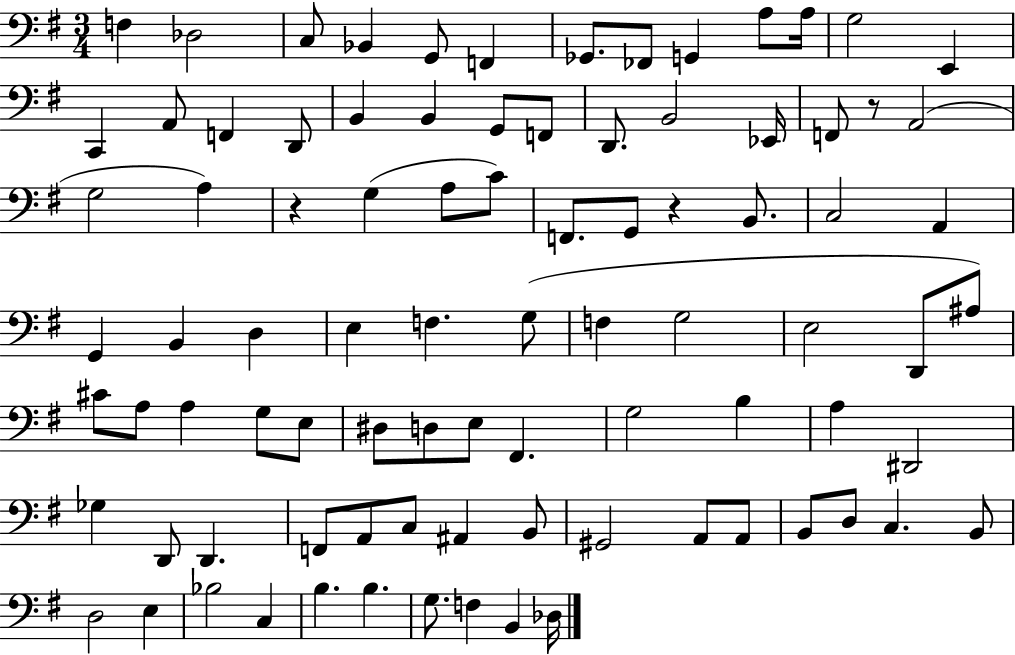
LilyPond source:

{
  \clef bass
  \numericTimeSignature
  \time 3/4
  \key g \major
  f4 des2 | c8 bes,4 g,8 f,4 | ges,8. fes,8 g,4 a8 a16 | g2 e,4 | \break c,4 a,8 f,4 d,8 | b,4 b,4 g,8 f,8 | d,8. b,2 ees,16 | f,8 r8 a,2( | \break g2 a4) | r4 g4( a8 c'8) | f,8. g,8 r4 b,8. | c2 a,4 | \break g,4 b,4 d4 | e4 f4. g8( | f4 g2 | e2 d,8 ais8) | \break cis'8 a8 a4 g8 e8 | dis8 d8 e8 fis,4. | g2 b4 | a4 dis,2 | \break ges4 d,8 d,4. | f,8 a,8 c8 ais,4 b,8 | gis,2 a,8 a,8 | b,8 d8 c4. b,8 | \break d2 e4 | bes2 c4 | b4. b4. | g8. f4 b,4 des16 | \break \bar "|."
}